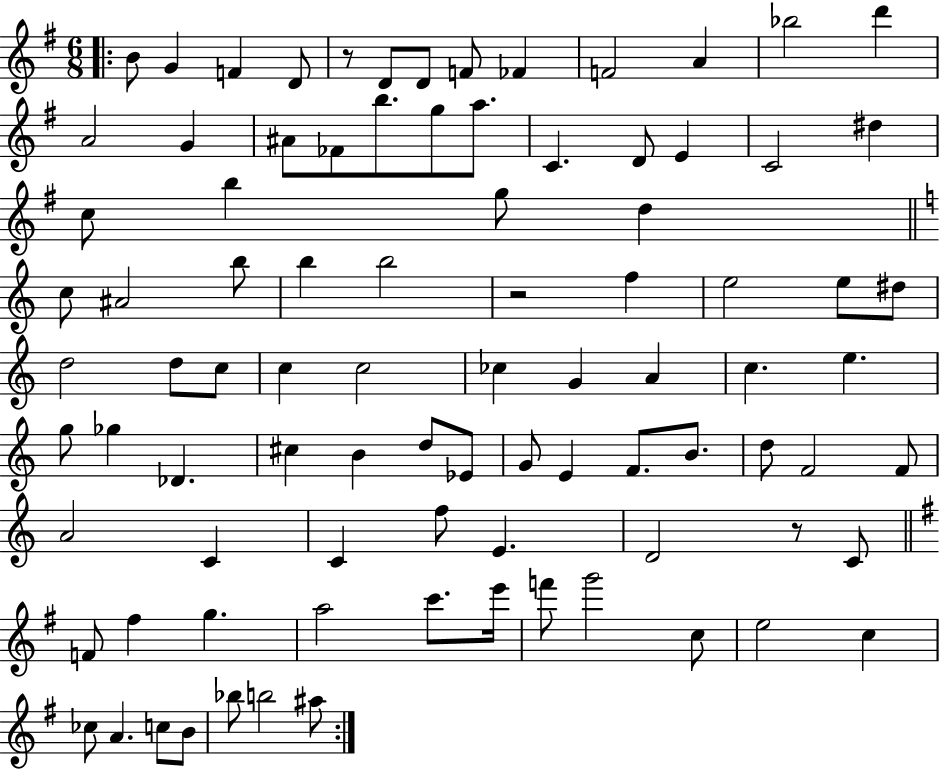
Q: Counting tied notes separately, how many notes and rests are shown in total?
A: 89